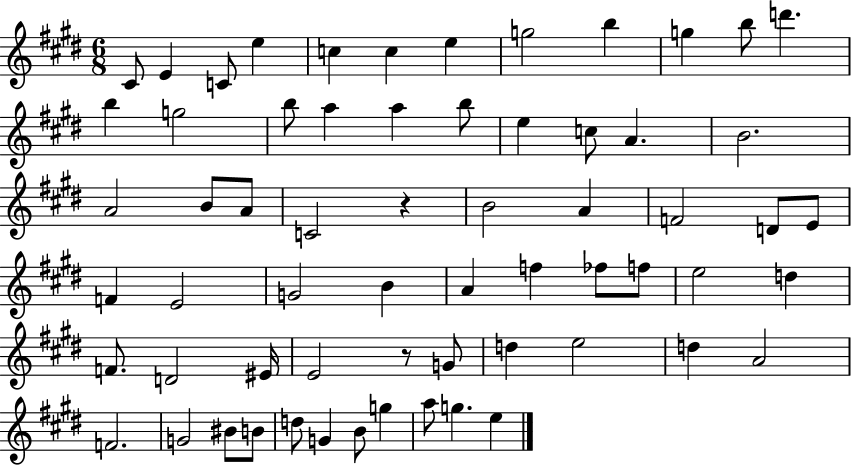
{
  \clef treble
  \numericTimeSignature
  \time 6/8
  \key e \major
  cis'8 e'4 c'8 e''4 | c''4 c''4 e''4 | g''2 b''4 | g''4 b''8 d'''4. | \break b''4 g''2 | b''8 a''4 a''4 b''8 | e''4 c''8 a'4. | b'2. | \break a'2 b'8 a'8 | c'2 r4 | b'2 a'4 | f'2 d'8 e'8 | \break f'4 e'2 | g'2 b'4 | a'4 f''4 fes''8 f''8 | e''2 d''4 | \break f'8. d'2 eis'16 | e'2 r8 g'8 | d''4 e''2 | d''4 a'2 | \break f'2. | g'2 bis'8 b'8 | d''8 g'4 b'8 g''4 | a''8 g''4. e''4 | \break \bar "|."
}